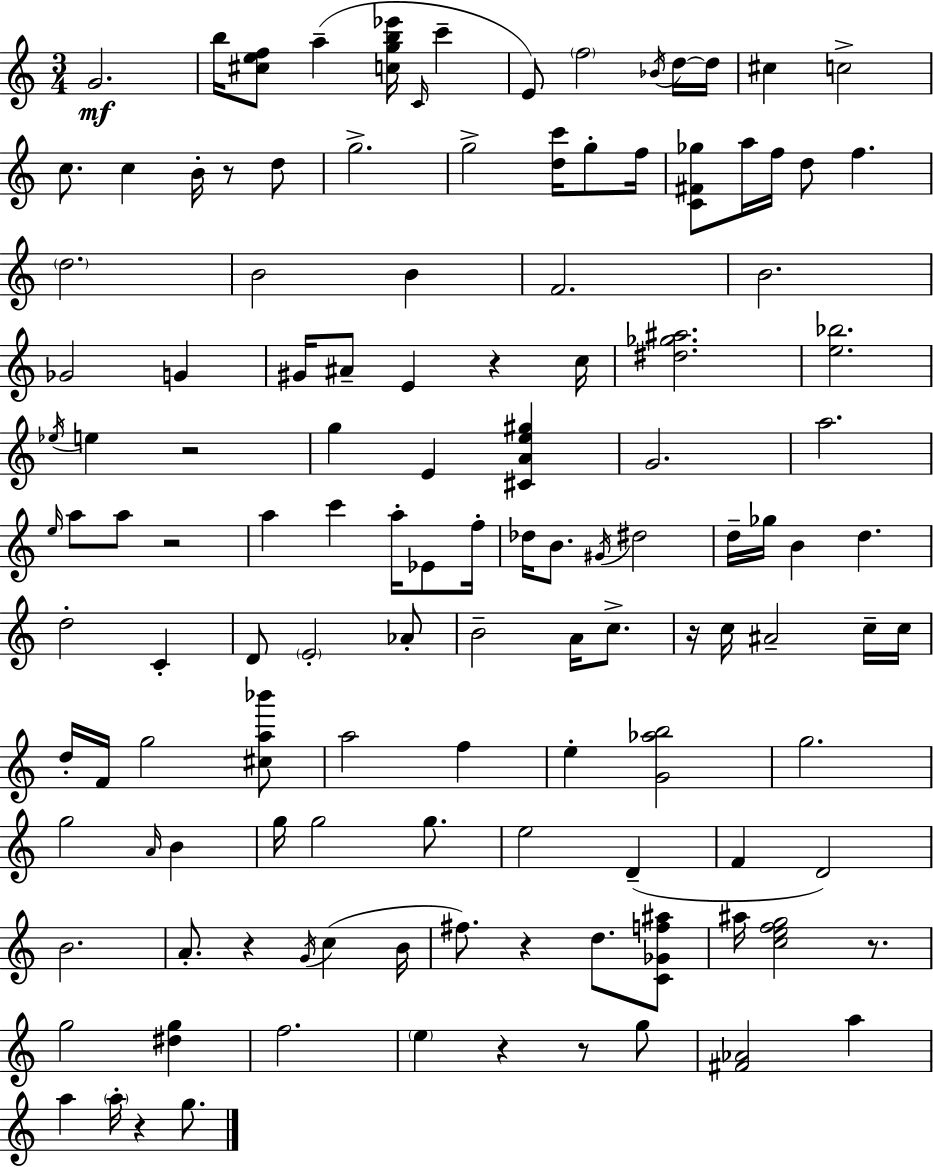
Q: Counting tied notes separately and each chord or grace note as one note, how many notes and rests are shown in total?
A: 126